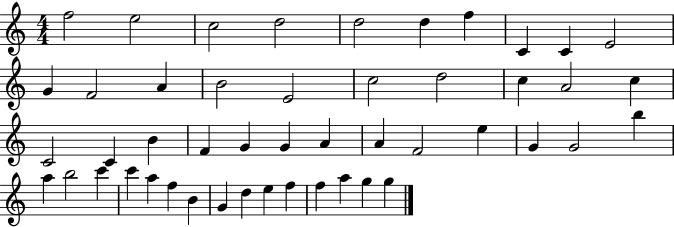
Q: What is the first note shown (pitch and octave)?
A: F5